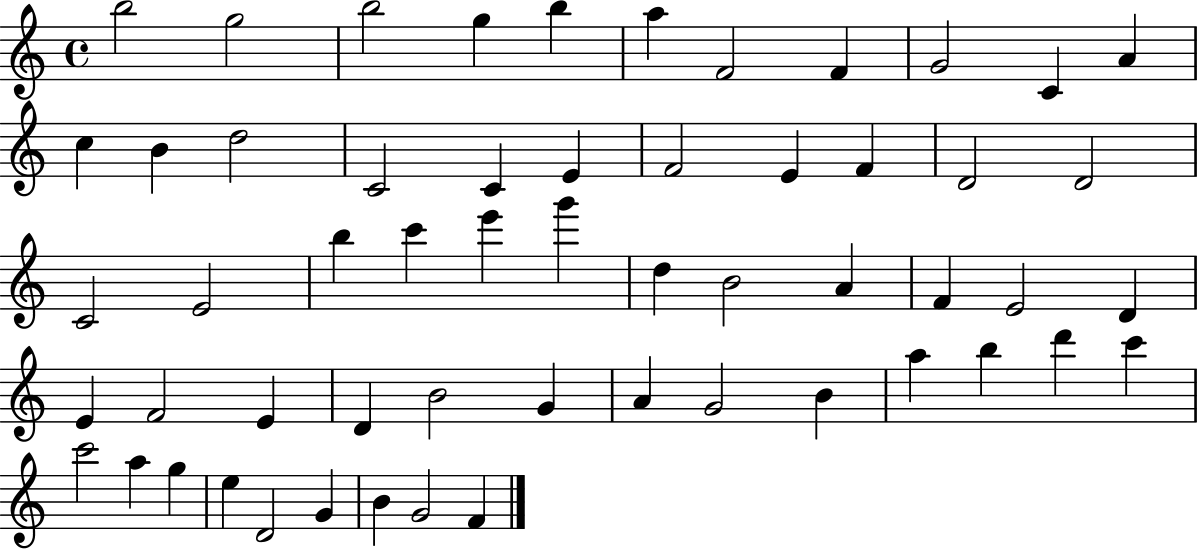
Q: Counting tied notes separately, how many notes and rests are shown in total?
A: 56